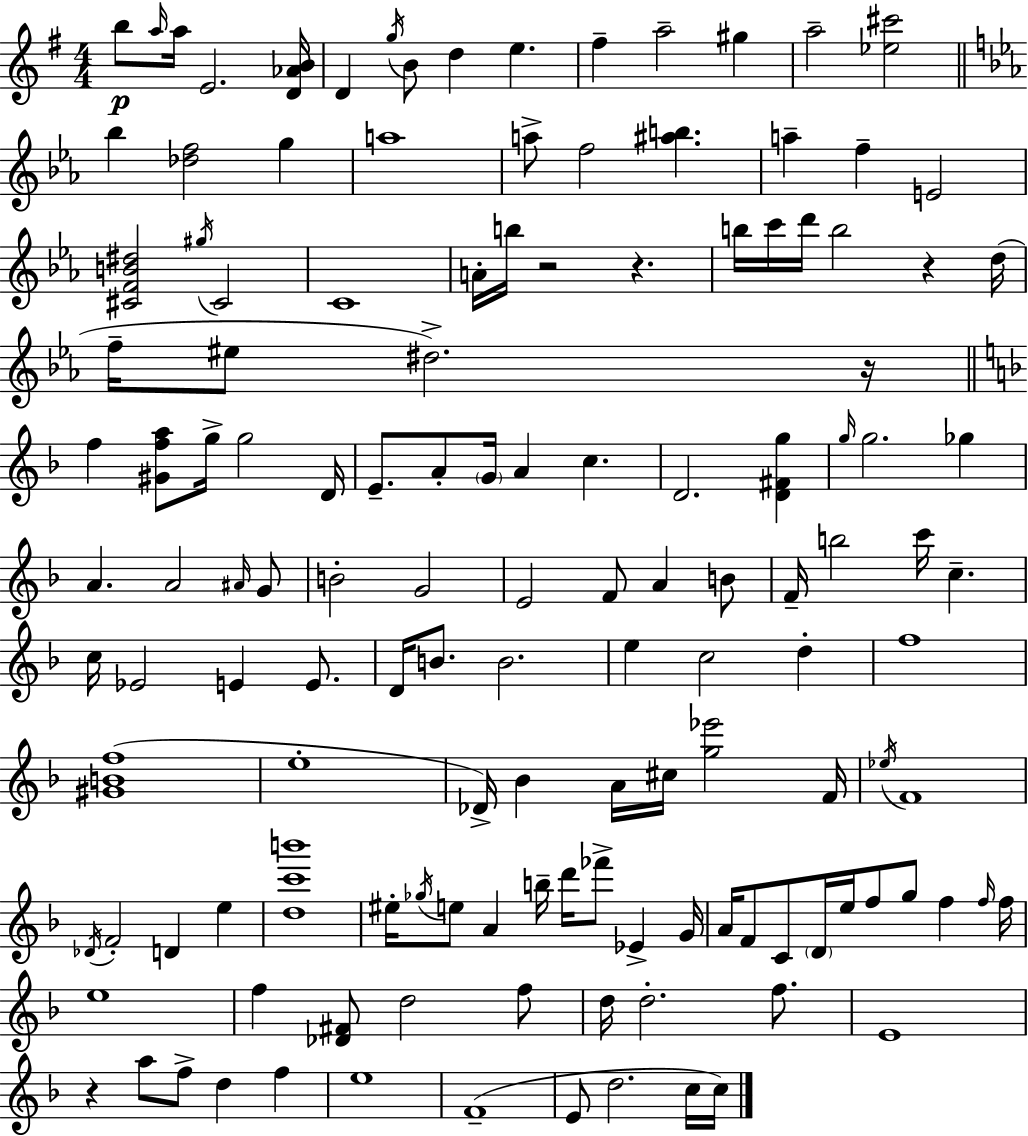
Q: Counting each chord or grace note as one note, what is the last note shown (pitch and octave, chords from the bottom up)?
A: C5